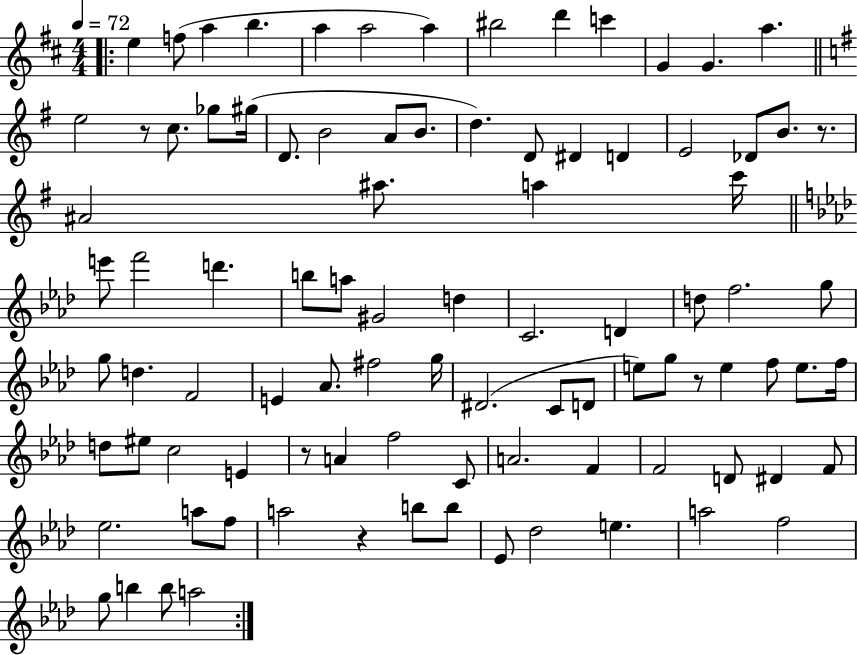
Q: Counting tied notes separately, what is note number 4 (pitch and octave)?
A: B5